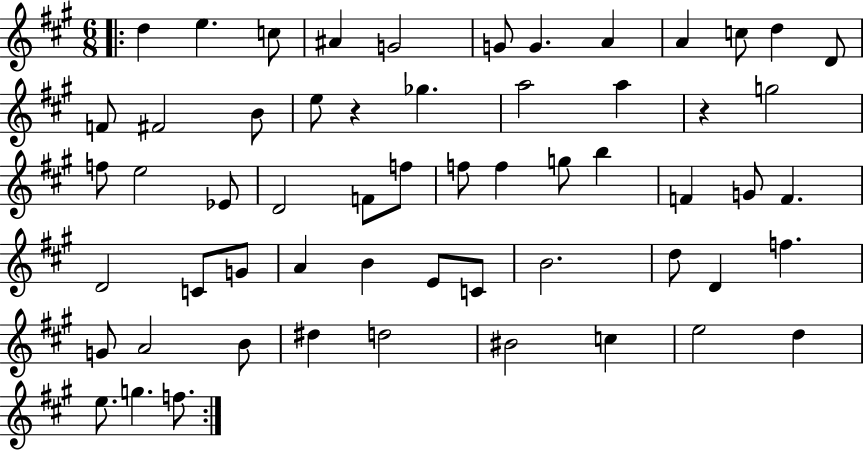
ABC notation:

X:1
T:
M:6/8
L:1/8
K:A
|: d2 e3 =c | ^A2 =G4 | =G =G3 A2 | A2 =c d2 D |
=F ^F4 B | e z2 _g3 | a4 a2 | z2 =g4 |
=f e4 _E | D4 =F =f | =f =f2 =g b2 | =F2 =G =F3 |
D4 =C =G | A2 B2 E =C | B6 | d D2 =f3 |
=G A4 B | ^d2 =d4 | ^B4 =c2 | e4 d2 |
e3/2 =g3 =f3/2 :|